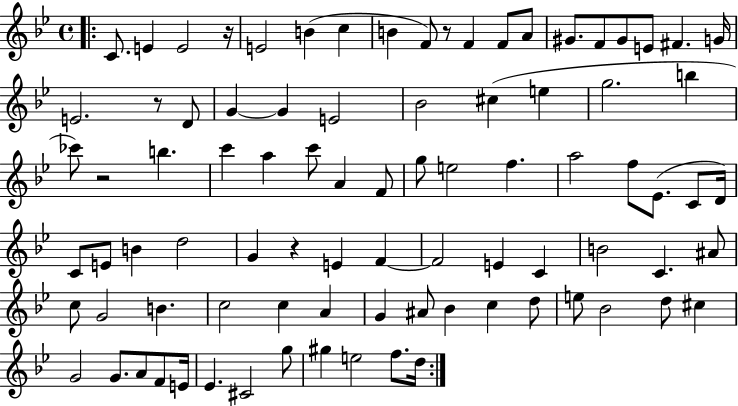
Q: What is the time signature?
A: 4/4